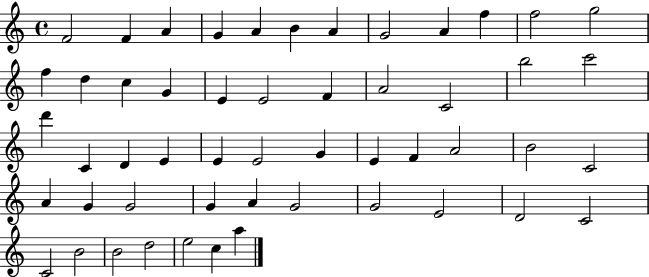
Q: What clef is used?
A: treble